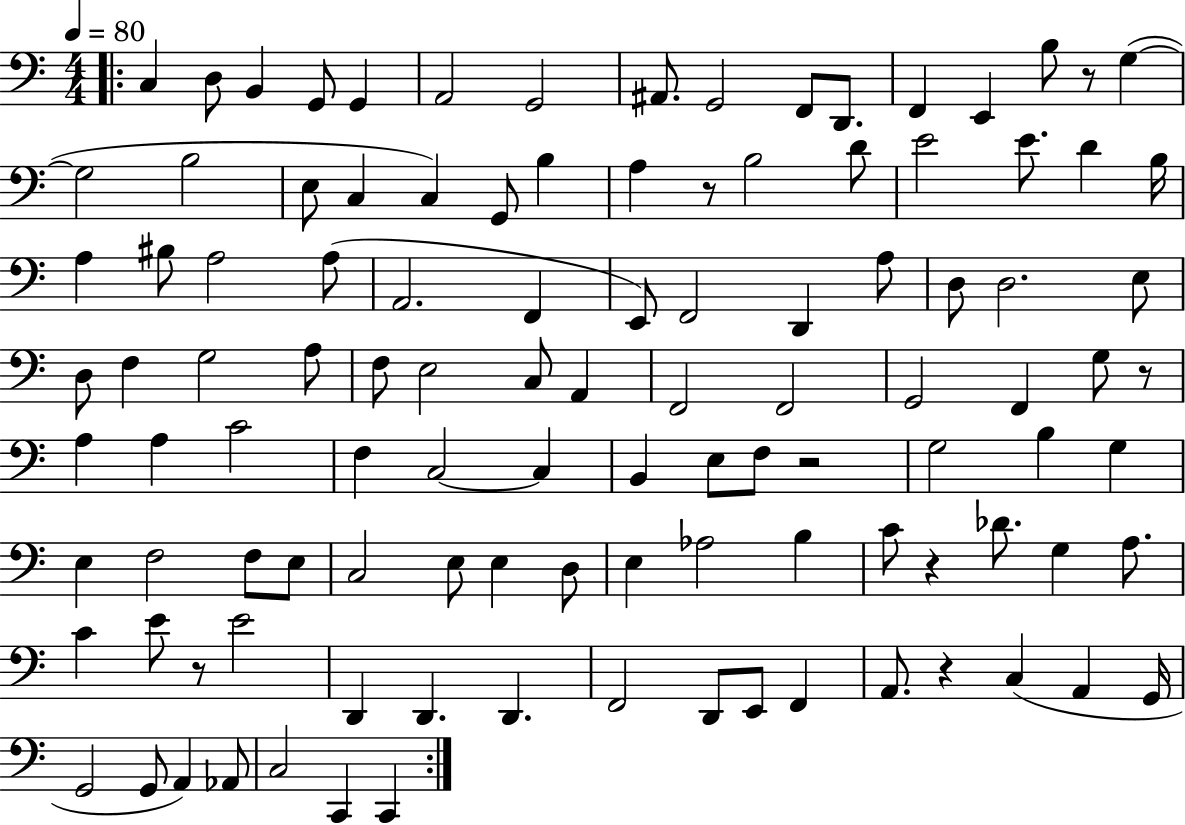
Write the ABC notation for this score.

X:1
T:
M:4/4
L:1/8
Q:1/4=80
K:C clef=bass
|: C,2 D, B,,2 G,, G,,2 | A,,4 G,,4 | ^A,,3/2 G,,4 F,, D,,3/2 | F,,2 E,,2 B, z (G,2- |
G,4 B,4 | E, C,2 C,2) G,, B,2 | A,2 z B,4 D | E4 E3/2 D2 B,/2 |
A,2 ^B, A,4 (A, | A,,6 F,,2 | E,,) F,,4 D,,2 A, | D, D,6 E, |
D, F,2 G,4 A, | F, E,4 C, A,,2 | F,,4 F,,4 | G,,4 F,,2 G, z |
A,2 A,2 C4 | F,2 C,4- C,2 | B,,2 E, F, z4 | G,4 B,2 G,2 |
E,2 F,4 F, E, | C,4 E, E,2 D, | E,2 _A,4 B,2 | C z2 _D3/2 G,2 A,3/2 |
C2 E z E4 | D,,2 D,,3 D,,3 | F,,4 D,, E,, F,,2 | A,,3/2 z2 (C,2 A,,2 G,,/2 |
G,,4 G,, A,,2) _A,, | C,4 C,,2 C,,2 :|